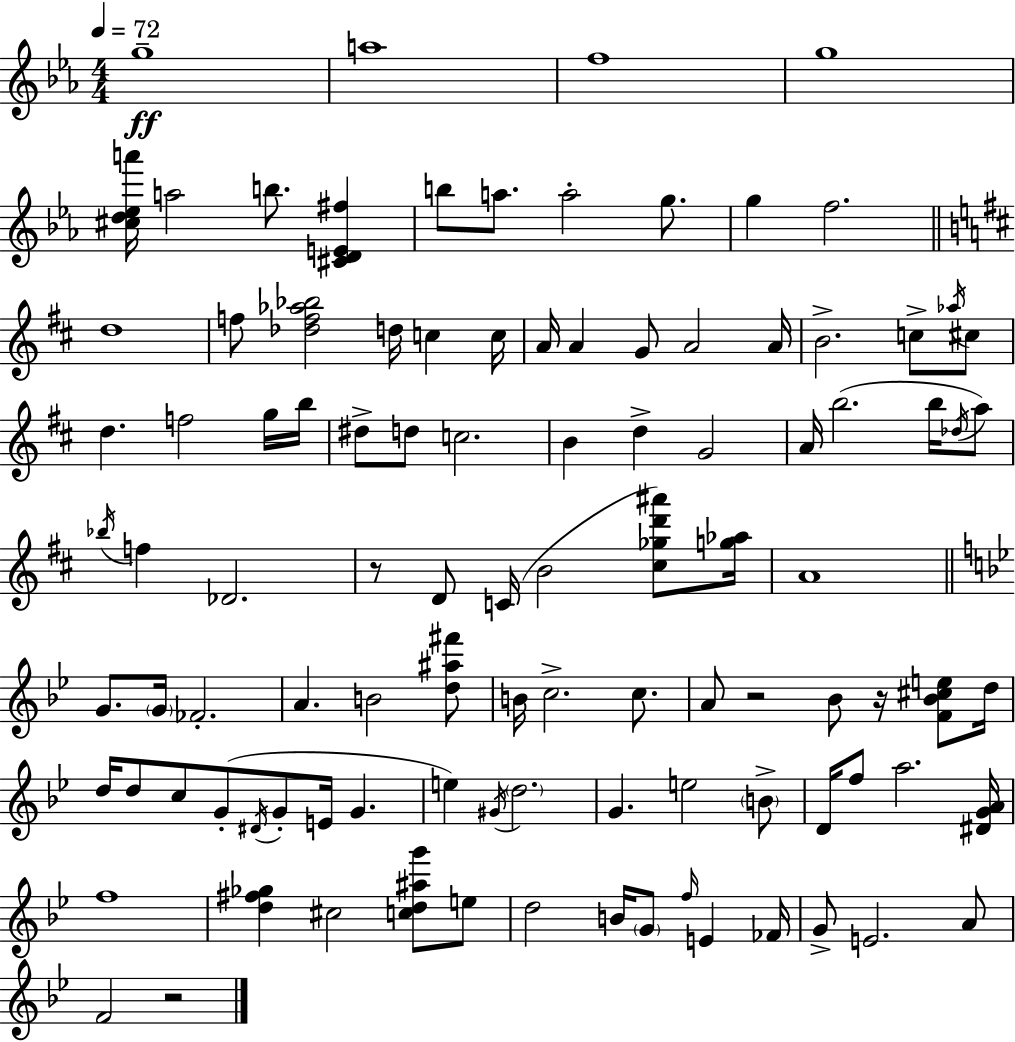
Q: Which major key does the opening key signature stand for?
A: Eb major